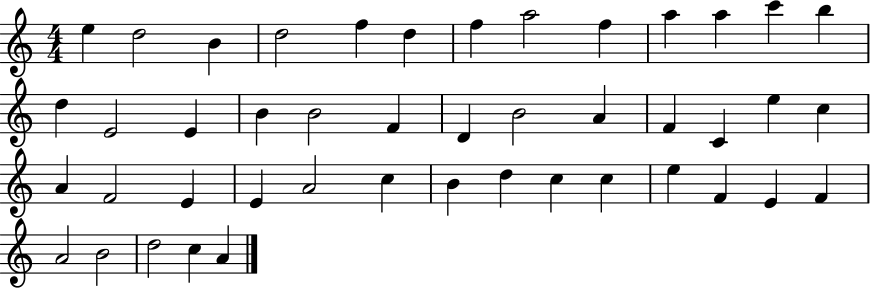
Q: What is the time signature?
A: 4/4